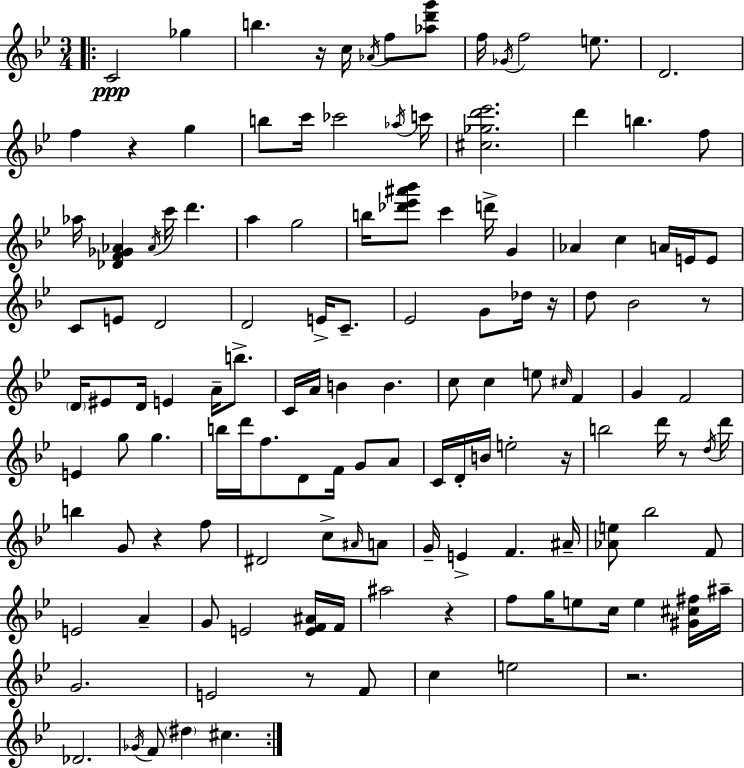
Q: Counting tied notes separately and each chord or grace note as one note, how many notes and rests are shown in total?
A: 134